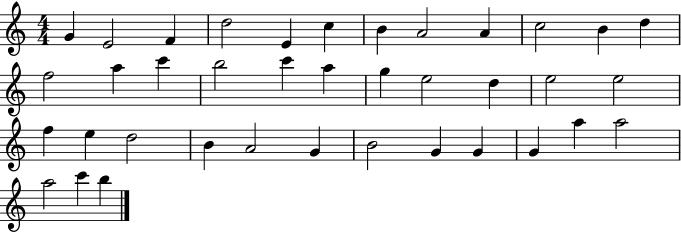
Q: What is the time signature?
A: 4/4